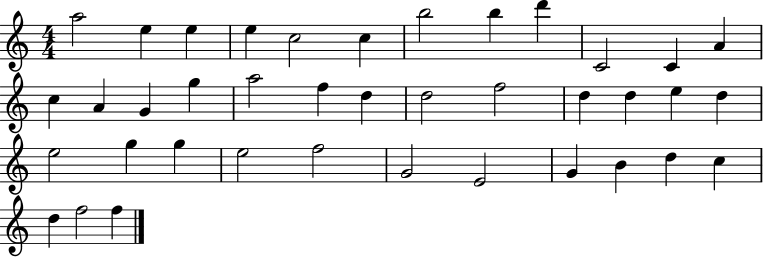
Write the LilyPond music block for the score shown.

{
  \clef treble
  \numericTimeSignature
  \time 4/4
  \key c \major
  a''2 e''4 e''4 | e''4 c''2 c''4 | b''2 b''4 d'''4 | c'2 c'4 a'4 | \break c''4 a'4 g'4 g''4 | a''2 f''4 d''4 | d''2 f''2 | d''4 d''4 e''4 d''4 | \break e''2 g''4 g''4 | e''2 f''2 | g'2 e'2 | g'4 b'4 d''4 c''4 | \break d''4 f''2 f''4 | \bar "|."
}